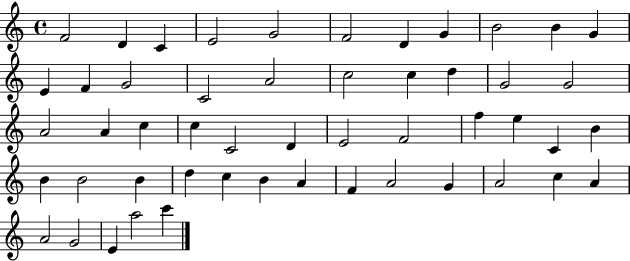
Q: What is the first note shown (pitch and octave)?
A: F4